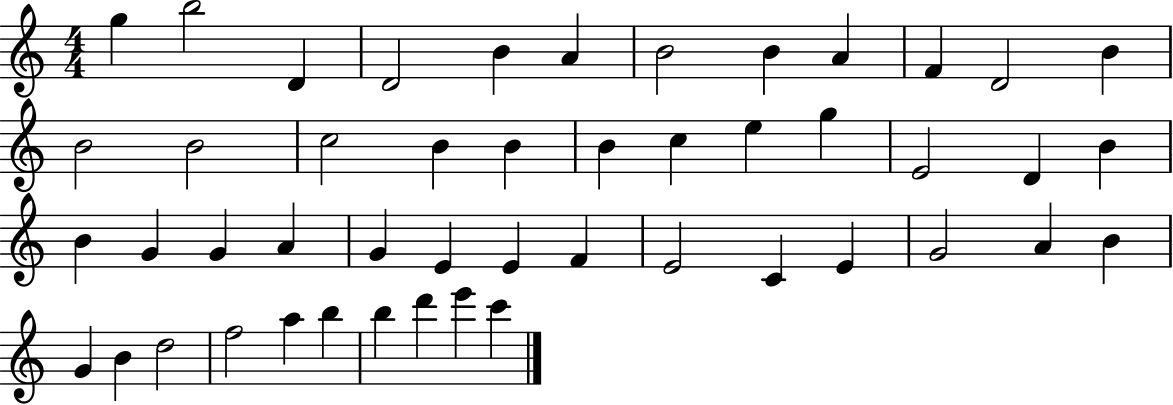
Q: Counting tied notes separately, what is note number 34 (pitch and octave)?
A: C4